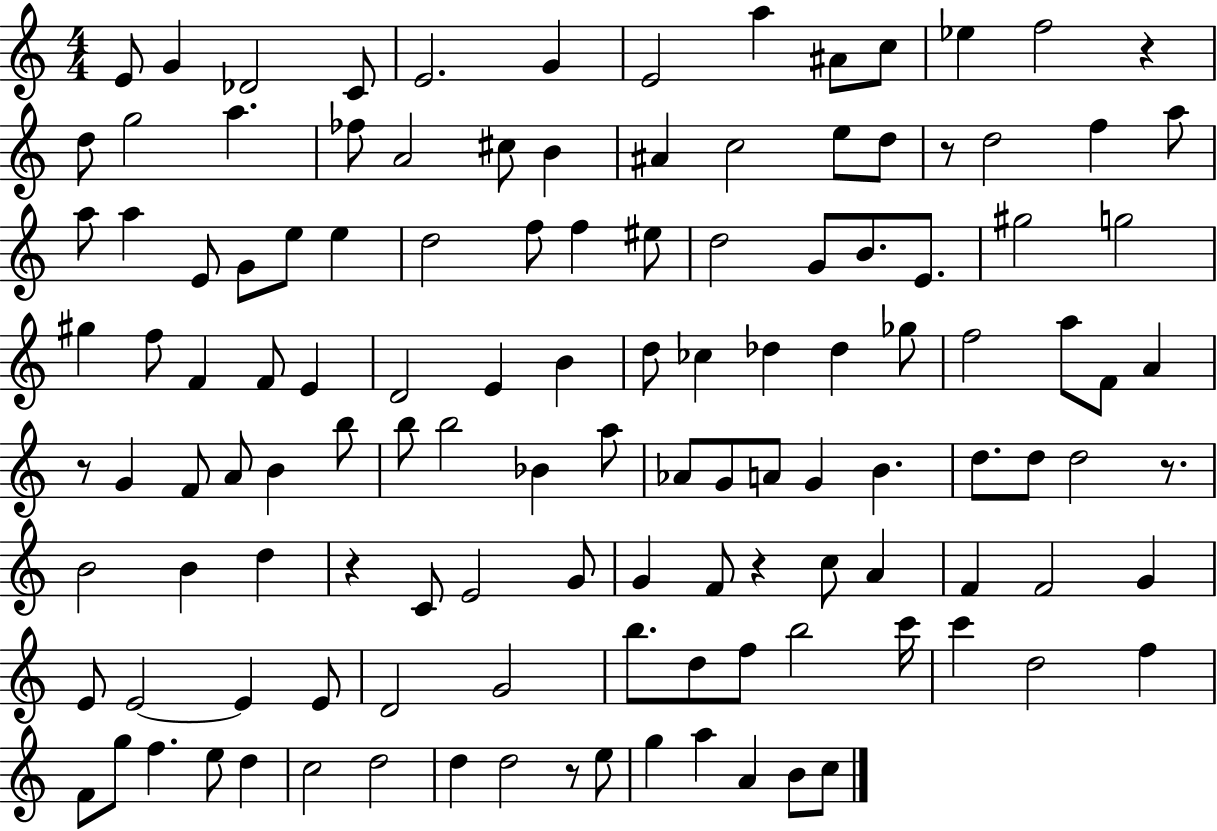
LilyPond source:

{
  \clef treble
  \numericTimeSignature
  \time 4/4
  \key c \major
  e'8 g'4 des'2 c'8 | e'2. g'4 | e'2 a''4 ais'8 c''8 | ees''4 f''2 r4 | \break d''8 g''2 a''4. | fes''8 a'2 cis''8 b'4 | ais'4 c''2 e''8 d''8 | r8 d''2 f''4 a''8 | \break a''8 a''4 e'8 g'8 e''8 e''4 | d''2 f''8 f''4 eis''8 | d''2 g'8 b'8. e'8. | gis''2 g''2 | \break gis''4 f''8 f'4 f'8 e'4 | d'2 e'4 b'4 | d''8 ces''4 des''4 des''4 ges''8 | f''2 a''8 f'8 a'4 | \break r8 g'4 f'8 a'8 b'4 b''8 | b''8 b''2 bes'4 a''8 | aes'8 g'8 a'8 g'4 b'4. | d''8. d''8 d''2 r8. | \break b'2 b'4 d''4 | r4 c'8 e'2 g'8 | g'4 f'8 r4 c''8 a'4 | f'4 f'2 g'4 | \break e'8 e'2~ e'4 e'8 | d'2 g'2 | b''8. d''8 f''8 b''2 c'''16 | c'''4 d''2 f''4 | \break f'8 g''8 f''4. e''8 d''4 | c''2 d''2 | d''4 d''2 r8 e''8 | g''4 a''4 a'4 b'8 c''8 | \break \bar "|."
}